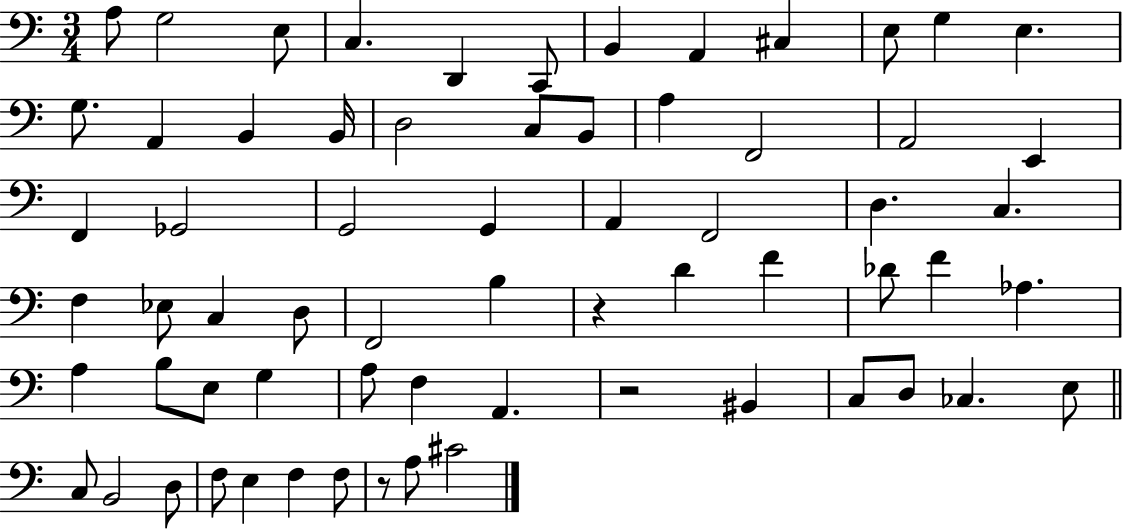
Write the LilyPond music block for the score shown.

{
  \clef bass
  \numericTimeSignature
  \time 3/4
  \key c \major
  a8 g2 e8 | c4. d,4 c,8 | b,4 a,4 cis4 | e8 g4 e4. | \break g8. a,4 b,4 b,16 | d2 c8 b,8 | a4 f,2 | a,2 e,4 | \break f,4 ges,2 | g,2 g,4 | a,4 f,2 | d4. c4. | \break f4 ees8 c4 d8 | f,2 b4 | r4 d'4 f'4 | des'8 f'4 aes4. | \break a4 b8 e8 g4 | a8 f4 a,4. | r2 bis,4 | c8 d8 ces4. e8 | \break \bar "||" \break \key c \major c8 b,2 d8 | f8 e4 f4 f8 | r8 a8 cis'2 | \bar "|."
}